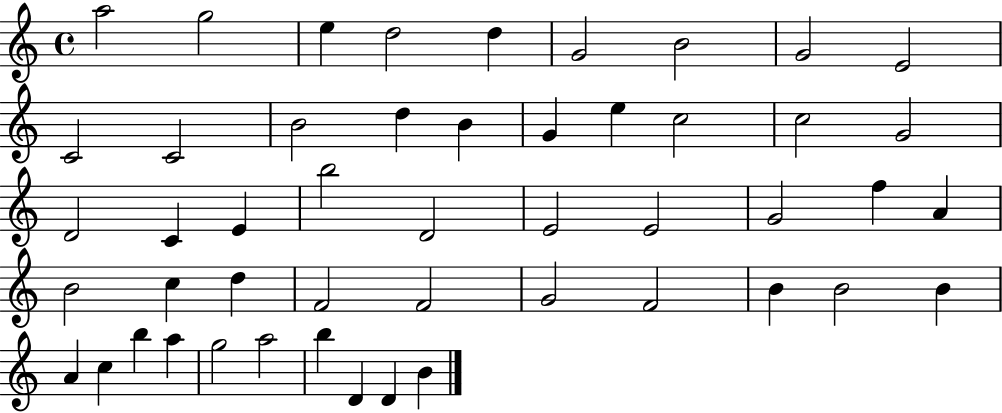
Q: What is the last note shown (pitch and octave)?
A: B4